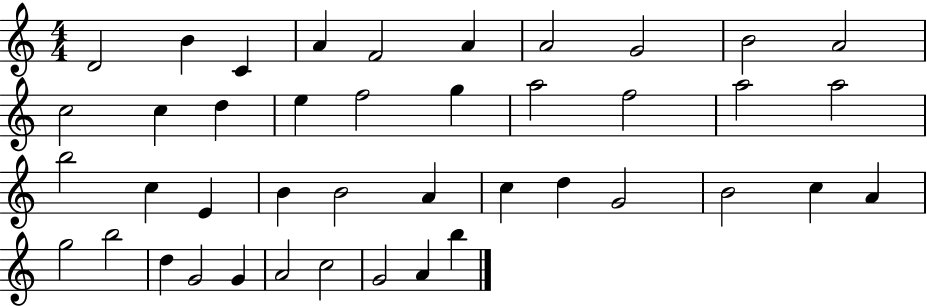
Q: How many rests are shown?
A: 0